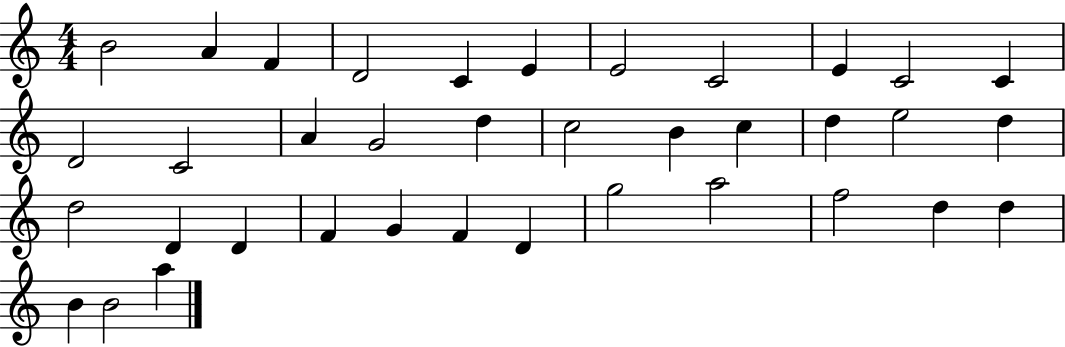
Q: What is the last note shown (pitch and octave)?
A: A5